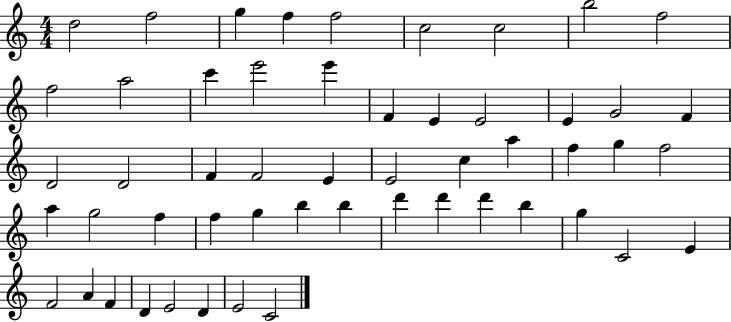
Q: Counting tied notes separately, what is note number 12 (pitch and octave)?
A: C6